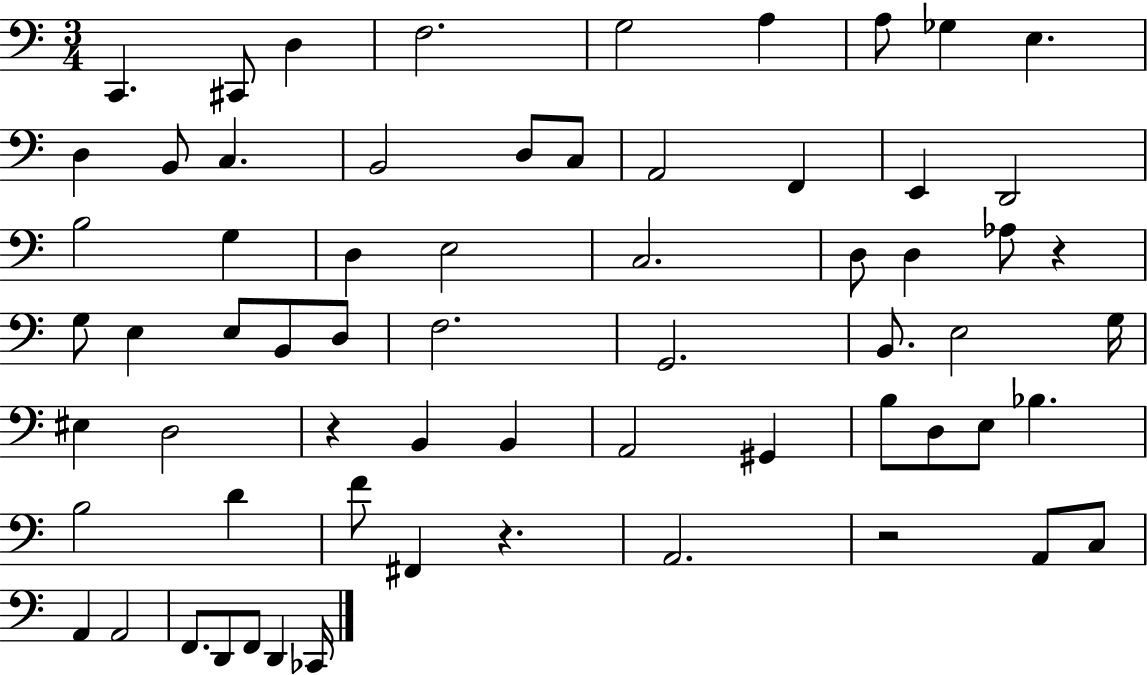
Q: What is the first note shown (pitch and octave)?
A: C2